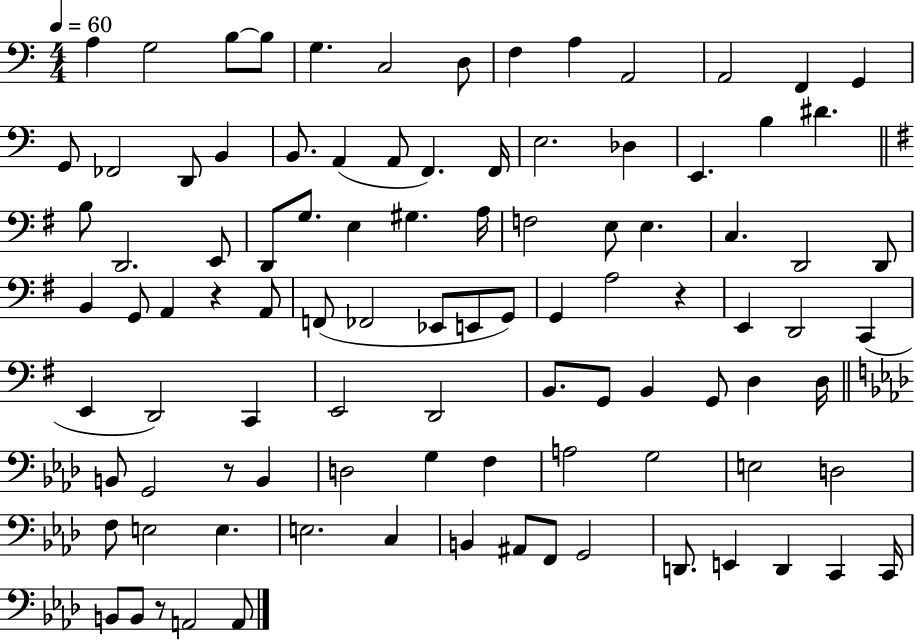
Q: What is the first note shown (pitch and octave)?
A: A3